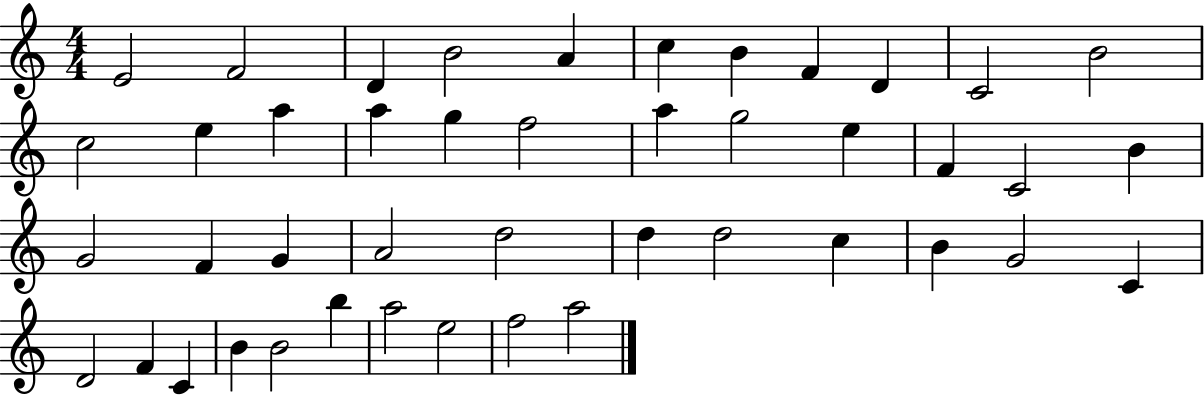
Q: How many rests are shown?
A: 0